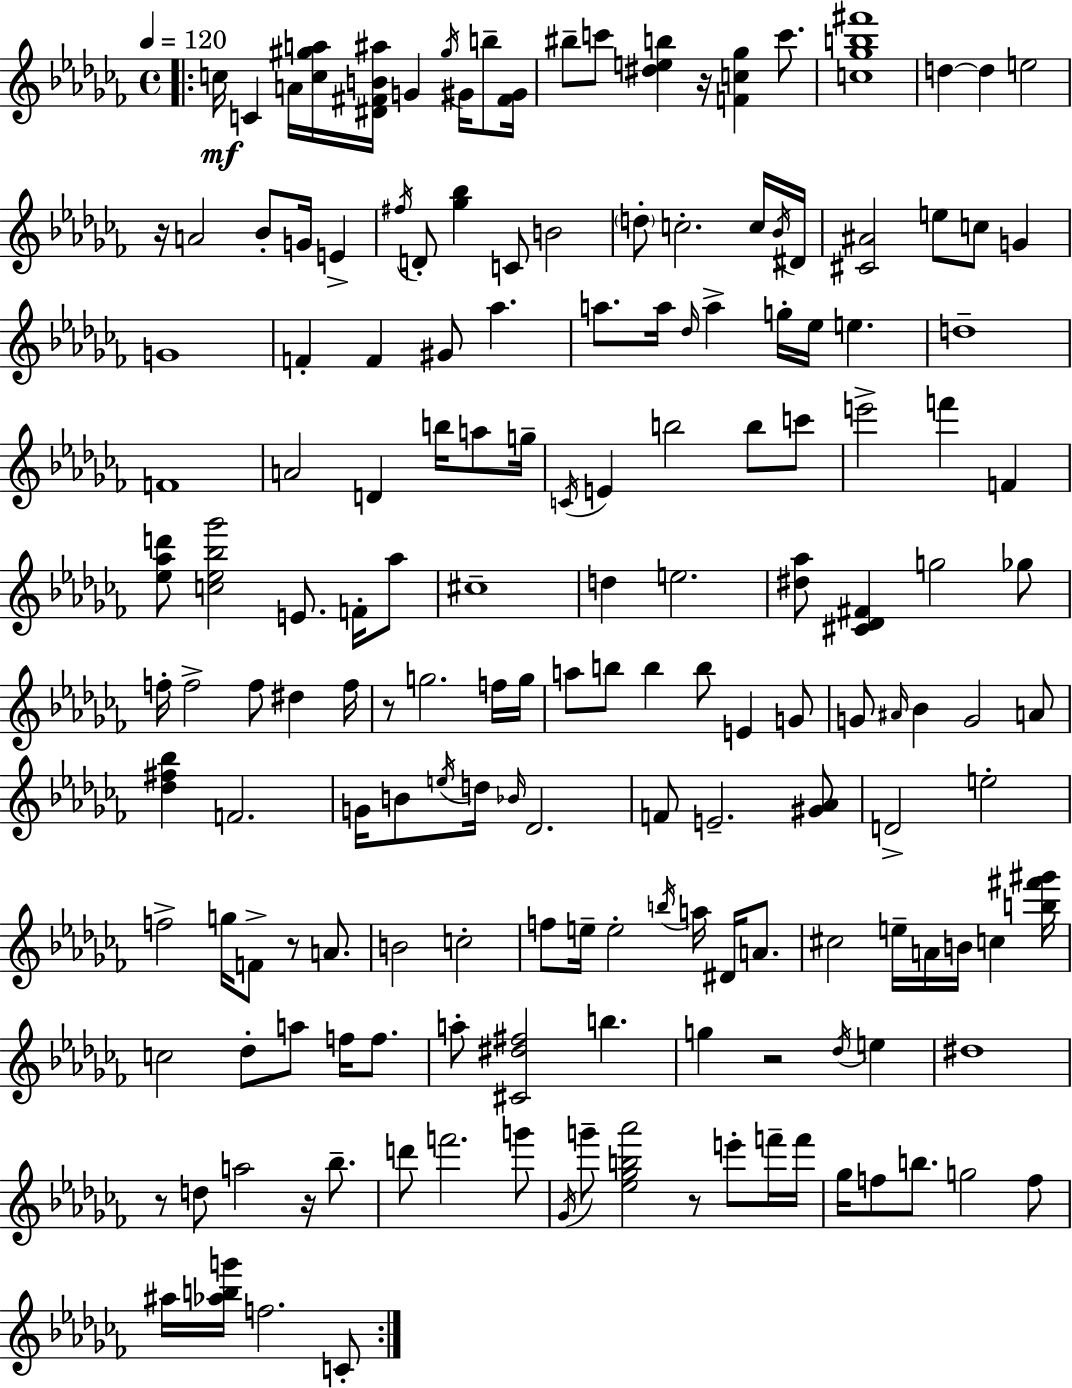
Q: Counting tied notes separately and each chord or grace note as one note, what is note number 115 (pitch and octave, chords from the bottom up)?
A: F5